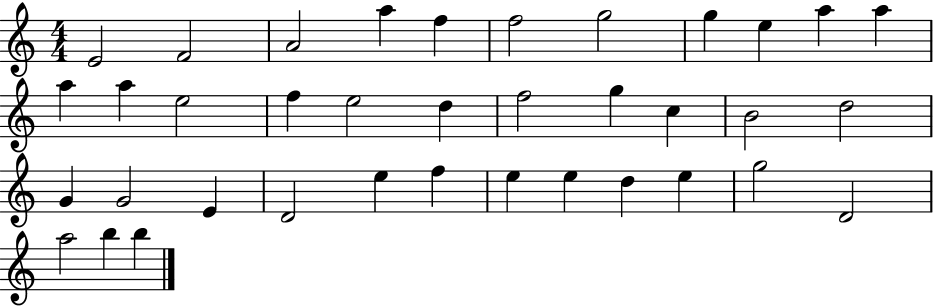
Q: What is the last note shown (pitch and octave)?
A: B5